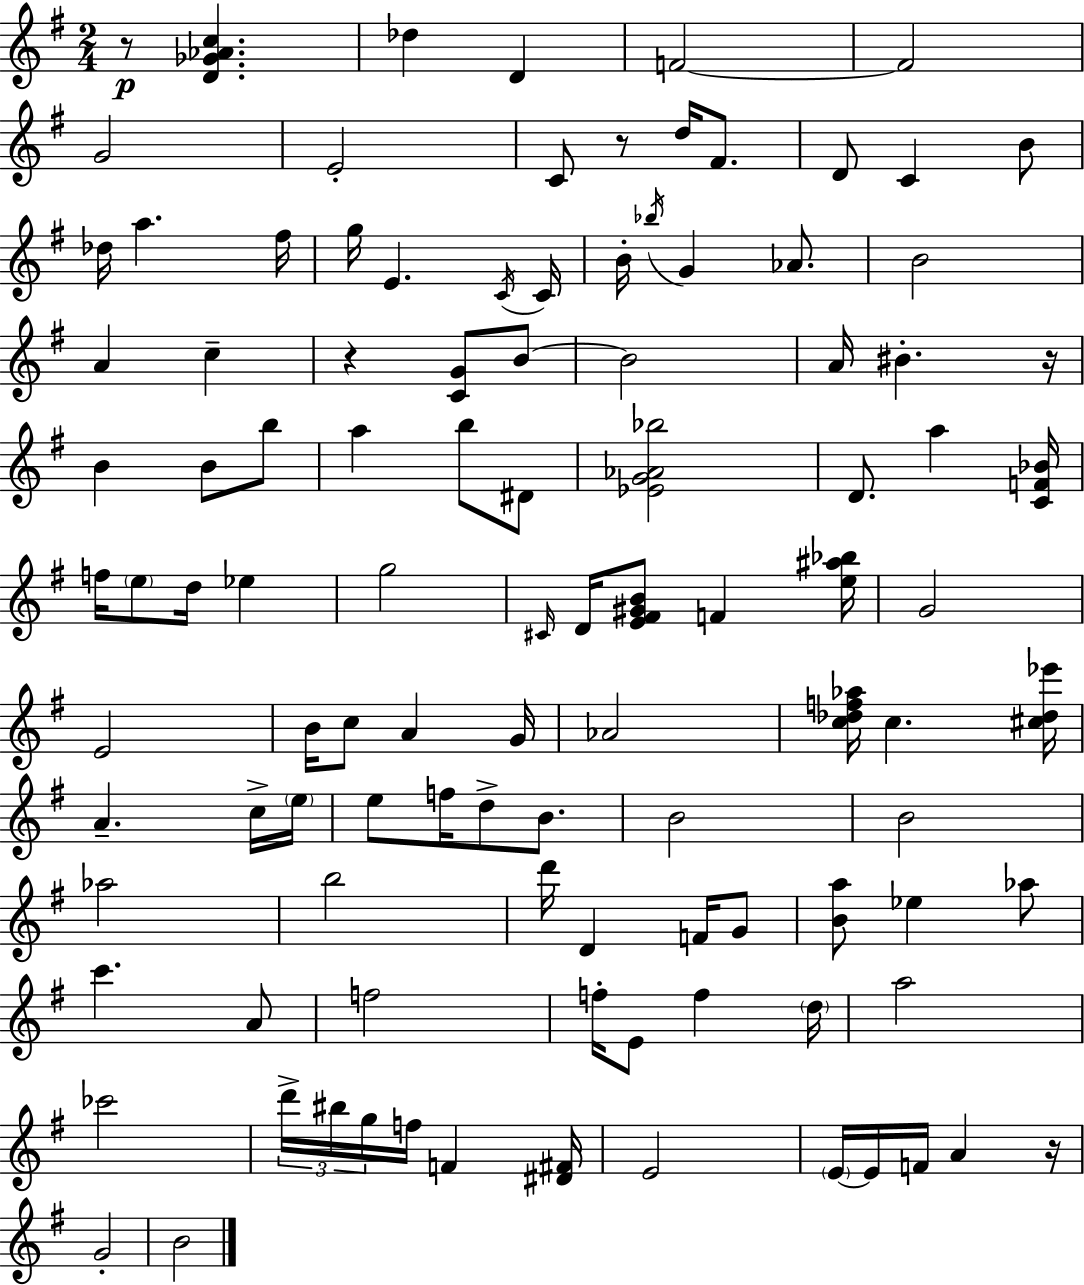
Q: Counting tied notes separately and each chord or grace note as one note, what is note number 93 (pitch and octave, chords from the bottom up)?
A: F5